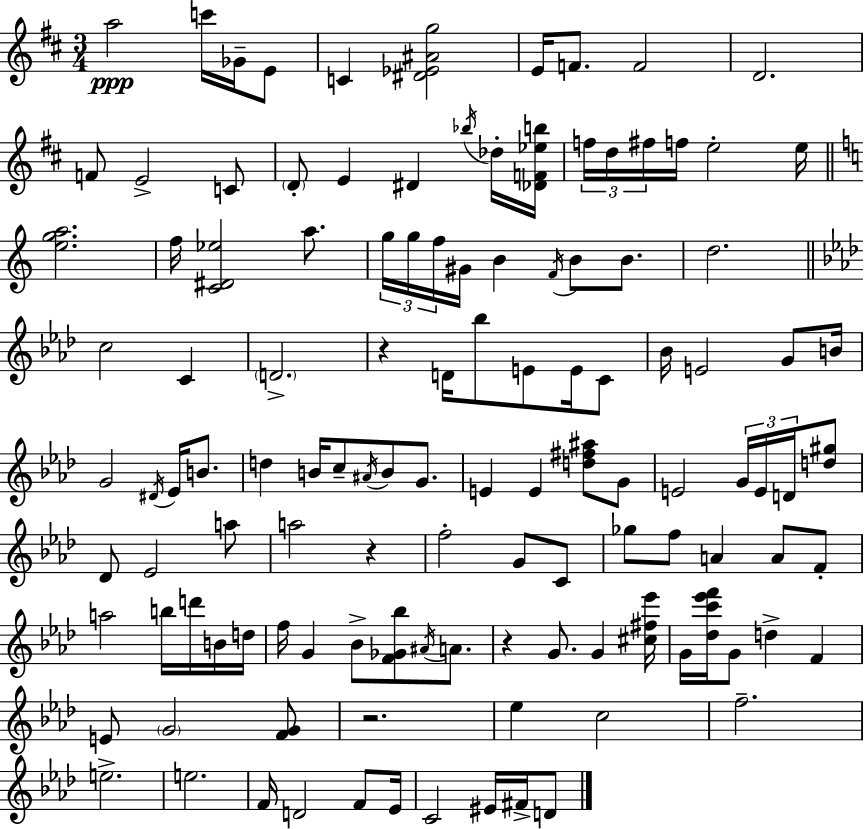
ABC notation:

X:1
T:
M:3/4
L:1/8
K:D
!ppp!a4 =c'/2 !tenuto!_G/2 E | =C2 [^D_E^Ag]4 | E/2 =F3/2 =F4 | D6 |
=F !accent!E4 =C | .D E2 ^D2 {/_b/2} ._d/2 [_D=F_e=b]/2 | (3=f/2 d/2 ^f/2 =f/2 .e4 e/2 ||
K:Am
[ega]6 | f/2 [C^D_e]4 a3/2 | (3g/2 g/2 f/2 ^G/2 B2 {/F/2} B B3/2 | d6 ||
K:Ab
c4 C2 | !accent!=D6 | z2 =D/2 b =E =E/2 C | B/2 =E4 G =B/2 |
G4 {/^D/2} E/2 =B3/2 | =d2 =B/2 !tenuto!c {/^A/2} =B G3/2 | =E2 =E2 [=d^f^a] G | =E4 (3G/2 =E/2 =D/2 [=d^g] |
D E4 =a | =a4 z2 | .f4 G C | _g f =A2 =A .F |
=a4 =b/2 =d'/2 =B/2 =d/2 | f/2 G2 !accent!B [F_Gb] {/^A/2} =A3/2 | z2 G3/2 G2 [^c^fe']/2 | G/2 [dc'e'f']/2 G !accent!=d2 F2 |
=E G4 [FG] | z6 | e2 c4 | !tenuto!f6 |
!accent!=e6 | =e6 | F/2 =D4 F E/2 | C4 ^E/2 !accent!^F/2 =D |]